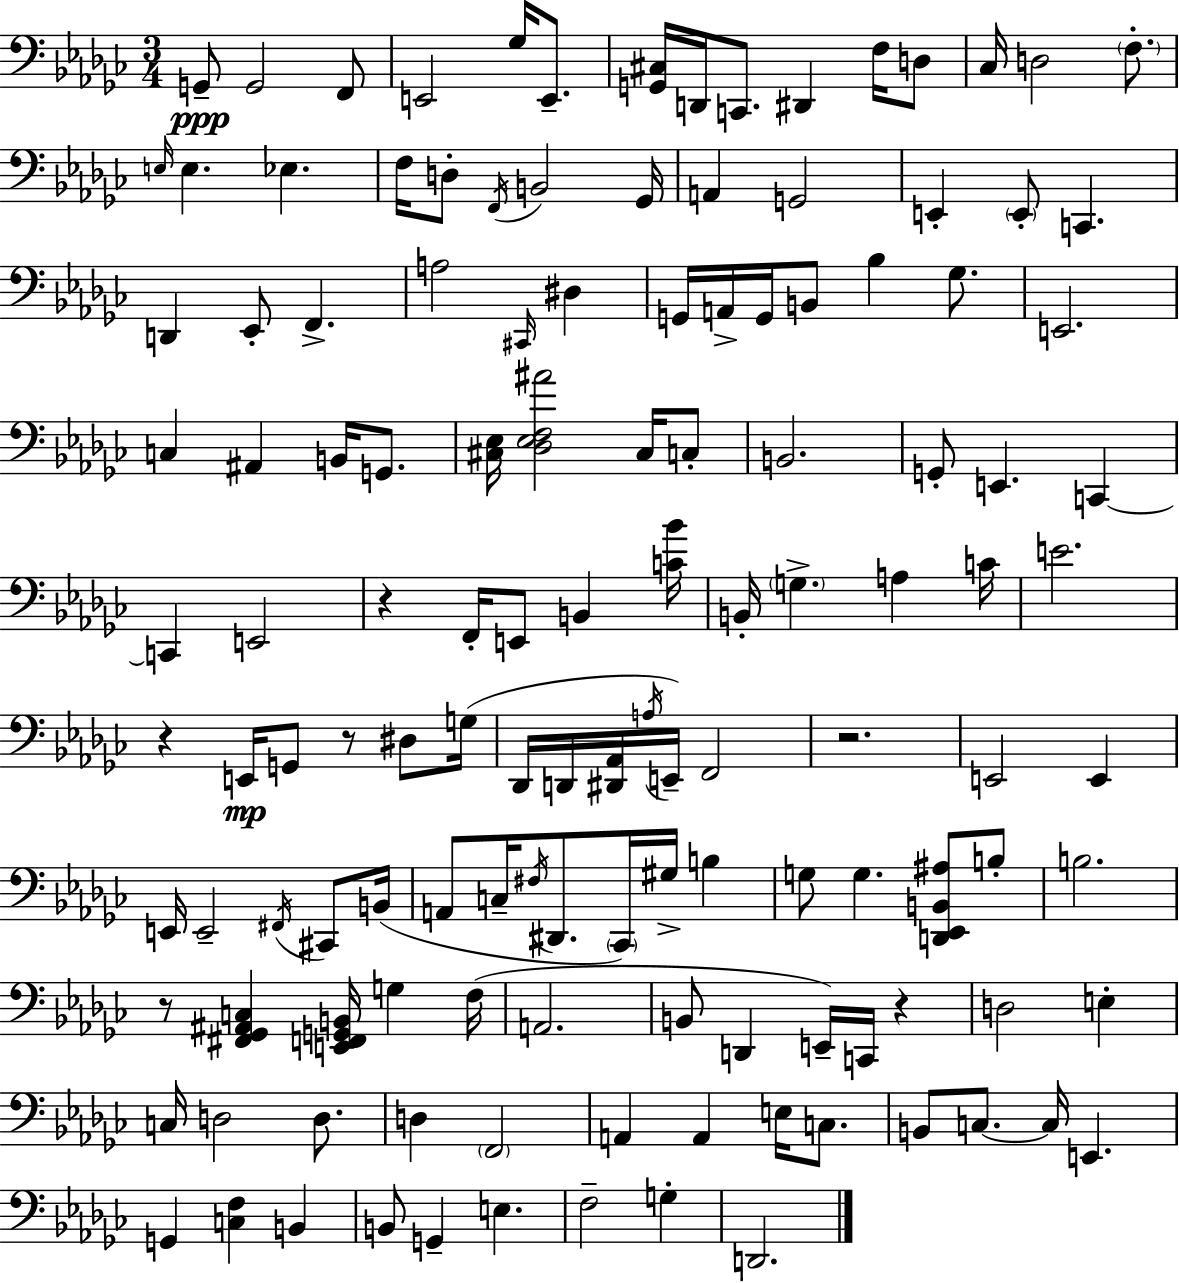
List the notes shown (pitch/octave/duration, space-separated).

G2/e G2/h F2/e E2/h Gb3/s E2/e. [G2,C#3]/s D2/s C2/e. D#2/q F3/s D3/e Cb3/s D3/h F3/e. {E3/s} E3/q. Eb3/q. F3/s D3/e {F2/s} B2/h Gb2/s A2/q G2/h E2/q E2/e C2/q. D2/q Eb2/e F2/q. A3/h {C#2/s} D#3/q G2/s A2/s G2/s B2/e Bb3/q Gb3/e. E2/h. C3/q A#2/q B2/s G2/e. [C#3,Eb3]/s [Db3,Eb3,F3,A#4]/h C#3/s C3/e B2/h. G2/e E2/q. C2/q C2/q E2/h R/q F2/s E2/e B2/q [C4,Bb4]/s B2/s G3/q. A3/q C4/s E4/h. R/q E2/s G2/e R/e D#3/e G3/s Db2/s D2/s [D#2,Ab2]/s {A3/s} E2/s F2/h R/h. E2/h E2/q E2/s E2/h {F#2/s} C#2/e B2/s A2/e C3/s {F#3/s} D#2/e. Cb2/s G#3/s B3/q G3/e G3/q. [D2,Eb2,B2,A#3]/e B3/e B3/h. R/e [F#2,Gb2,A#2,C3]/q [E2,F2,G2,B2]/s G3/q F3/s A2/h. B2/e D2/q E2/s C2/s R/q D3/h E3/q C3/s D3/h D3/e. D3/q F2/h A2/q A2/q E3/s C3/e. B2/e C3/e. C3/s E2/q. G2/q [C3,F3]/q B2/q B2/e G2/q E3/q. F3/h G3/q D2/h.